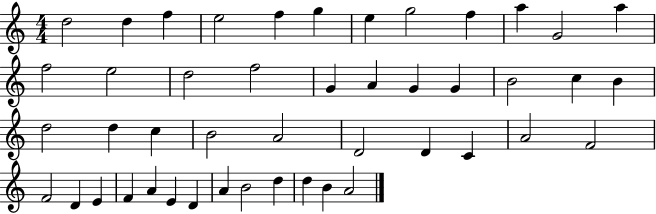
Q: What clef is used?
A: treble